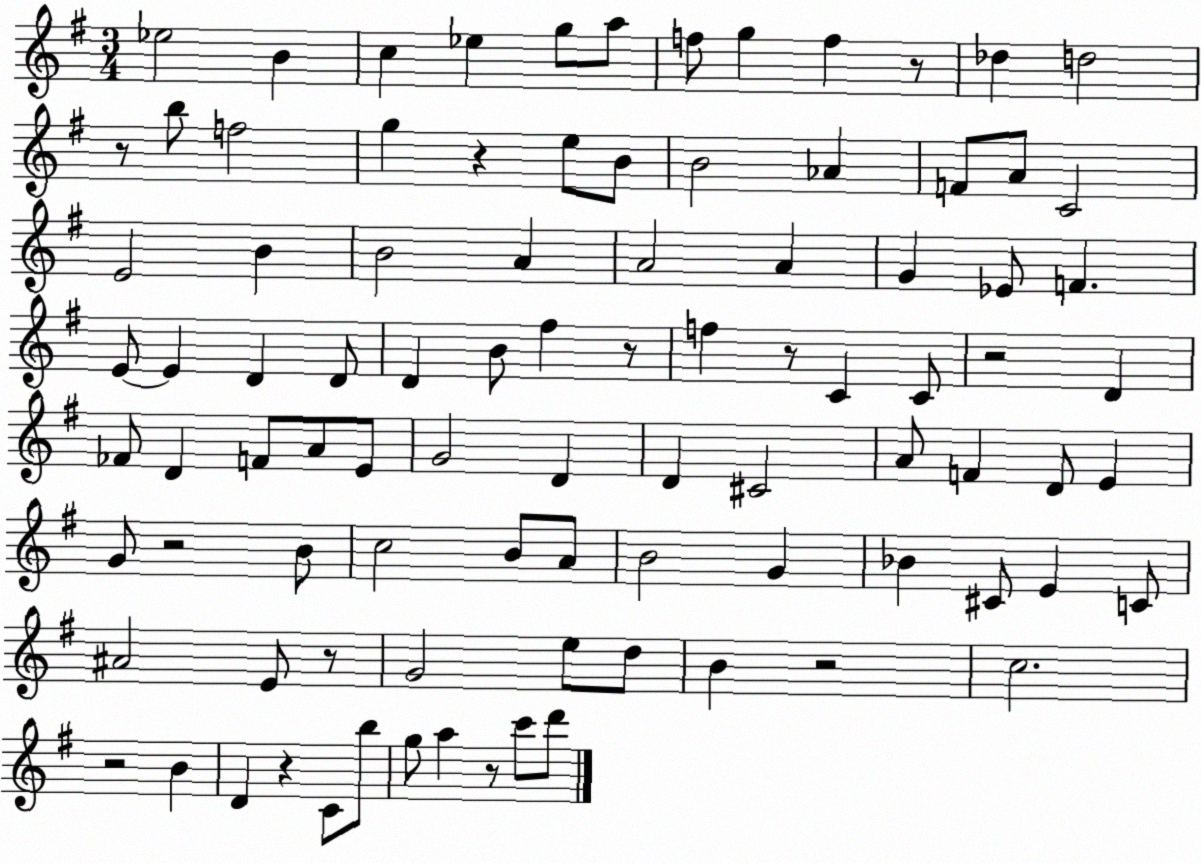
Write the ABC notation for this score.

X:1
T:
M:3/4
L:1/8
K:G
_e4 B2 | c2 _e2 g a | =f g2 =f2 z | _d2 =d4 |
z b =f4 | g2 z2 e B | B4 _A2 | =F A C4 |
E4 B2 | B4 A2 | A4 A2 | G2 _E =F3 |
E- E2 D2 D | D2 B f2 z | =f2 z C2 C | z4 D2 |
_F D2 =F A E | G4 D2 | D2 ^C4 | A =F2 D E2 |
G z4 B | c4 B A | B4 G2 | _B2 ^C E2 =C |
^A4 E z | G4 e d | B2 z4 | c6 |
z4 B2 | D2 z2 C b | g a2 z c' d' |]